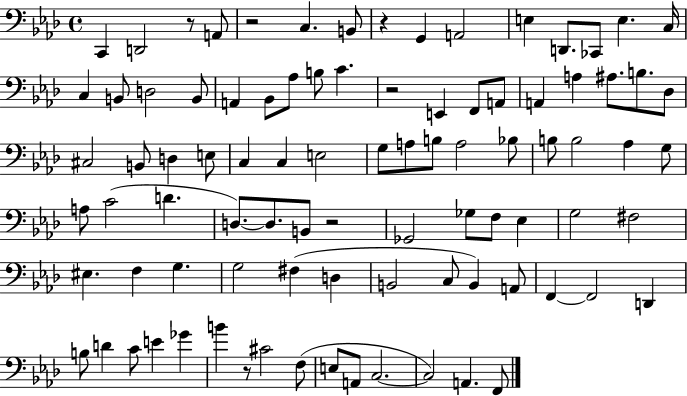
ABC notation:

X:1
T:
M:C
L:1/8
K:Ab clef=bass
C,,2 =D,,4 z =A,, | z4 C,3 =B,, | z2 G,,2 =A,,4 | =E,2 =D,,3/2 _C,, =E,3 =C,/2 |
C,2 =B,, =D,4 =B,, | =A,,2 B,, _A, =B, C3 | z4 =E,,2 F,, =A,, | =A,,2 =A,2 ^A,3/2 =B,3/2 D, |
^C,4 =B,, =D,2 =E, | C,2 C,2 =E,4 | G, =A, =B, =A,4 _B, | =B, =B,4 A,2 G, |
=A, (C4 =D3 | =D,3/2-) =D,3/2 =B,, z4 | _G,,4 _G, F, E,2 | G,4 ^F,4 |
^E,3 F,2 G,3 | G,4 (^F,2 =D,2 | =B,,4 C, =B,,2) =A,, | F,,2- F,,4 =D,,2 |
=B, =D2 C =E2 _G2 | =B2 z ^C4 (F, | =E, =A,, C,6- | C,4) =A,,3 F,, |]